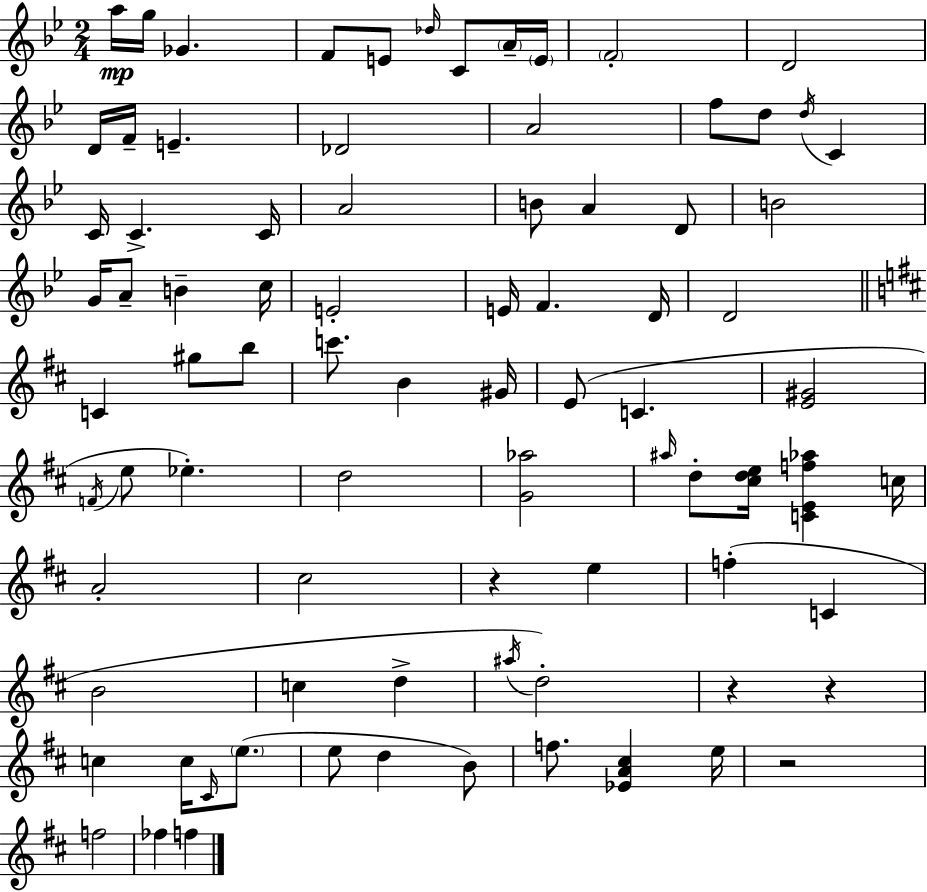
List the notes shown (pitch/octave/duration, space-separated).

A5/s G5/s Gb4/q. F4/e E4/e {Db5/s} C4/e A4/s E4/s F4/h D4/h D4/s F4/s E4/q. Db4/h A4/h F5/e D5/e {D5/s} C4/q C4/s C4/q. C4/s A4/h B4/e A4/q D4/e B4/h G4/s A4/e B4/q C5/s E4/h E4/s F4/q. D4/s D4/h C4/q G#5/e B5/e C6/e. B4/q G#4/s E4/e C4/q. [E4,G#4]/h {F4/s} E5/e Eb5/q. D5/h [G4,Ab5]/h {A#5/s} D5/e [C#5,D5,E5]/s [C4,E4,F5,Ab5]/q C5/s A4/h C#5/h R/q E5/q F5/q C4/q B4/h C5/q D5/q {A#5/s} D5/h R/q R/q C5/q C5/s {C#4/s} E5/e. E5/e D5/q B4/e F5/e. [Eb4,A4,C#5]/q E5/s R/h F5/h Fb5/q F5/q